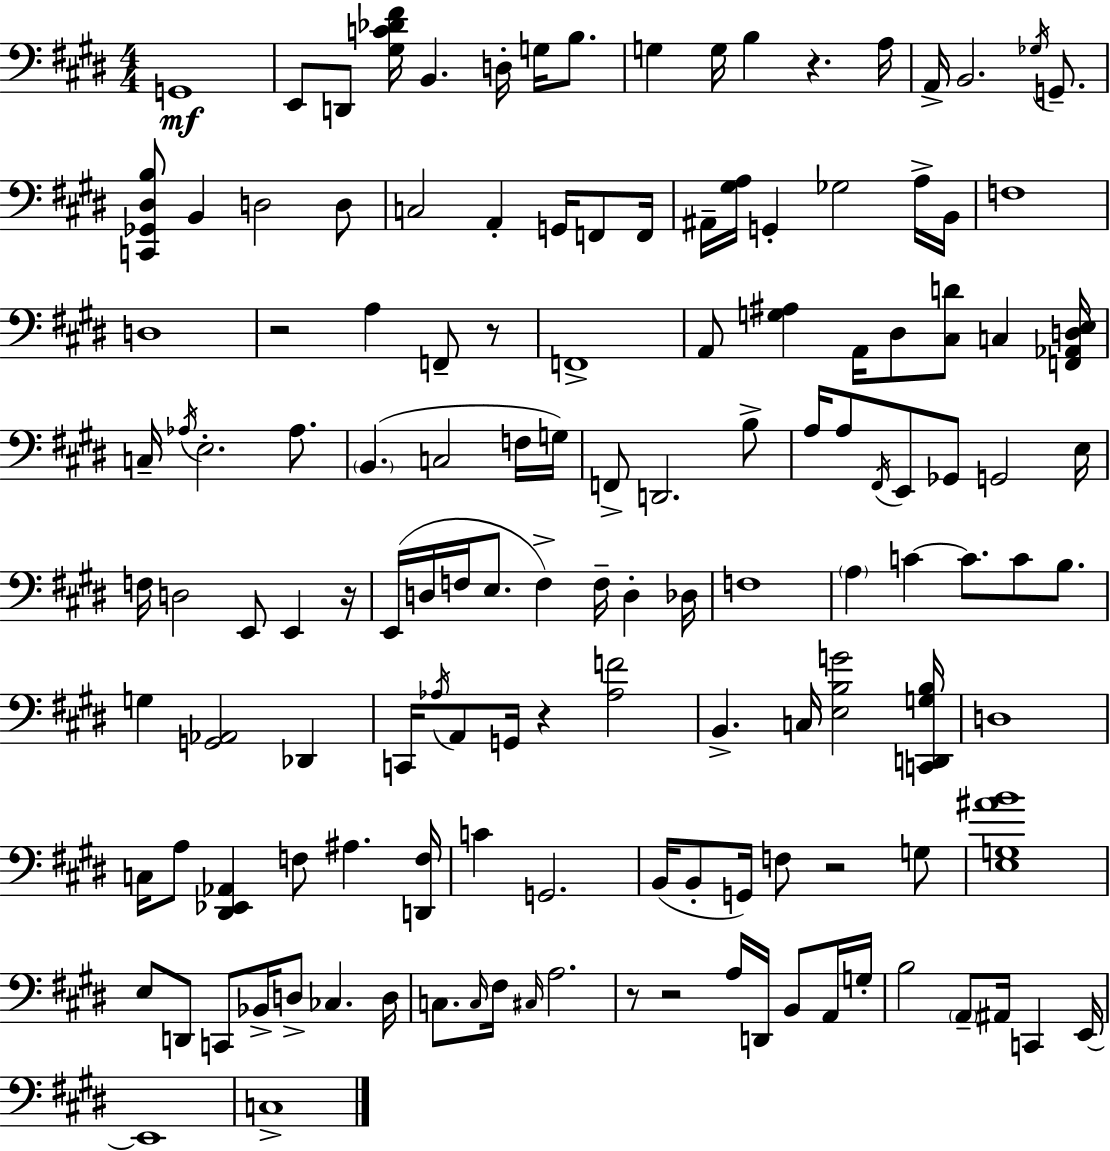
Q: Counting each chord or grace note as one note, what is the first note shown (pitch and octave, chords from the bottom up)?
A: G2